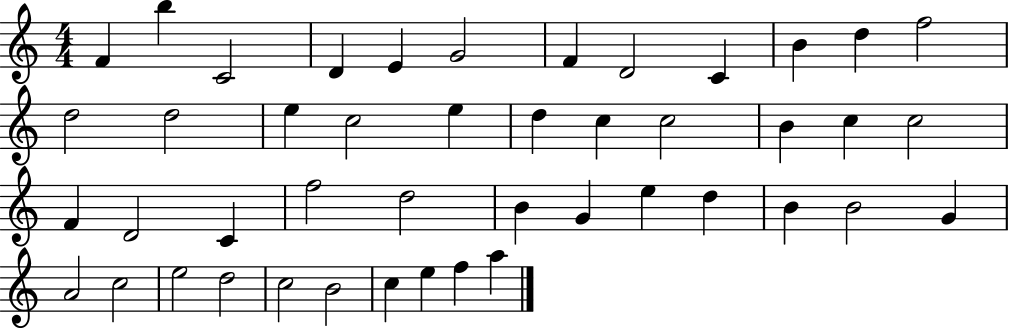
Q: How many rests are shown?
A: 0